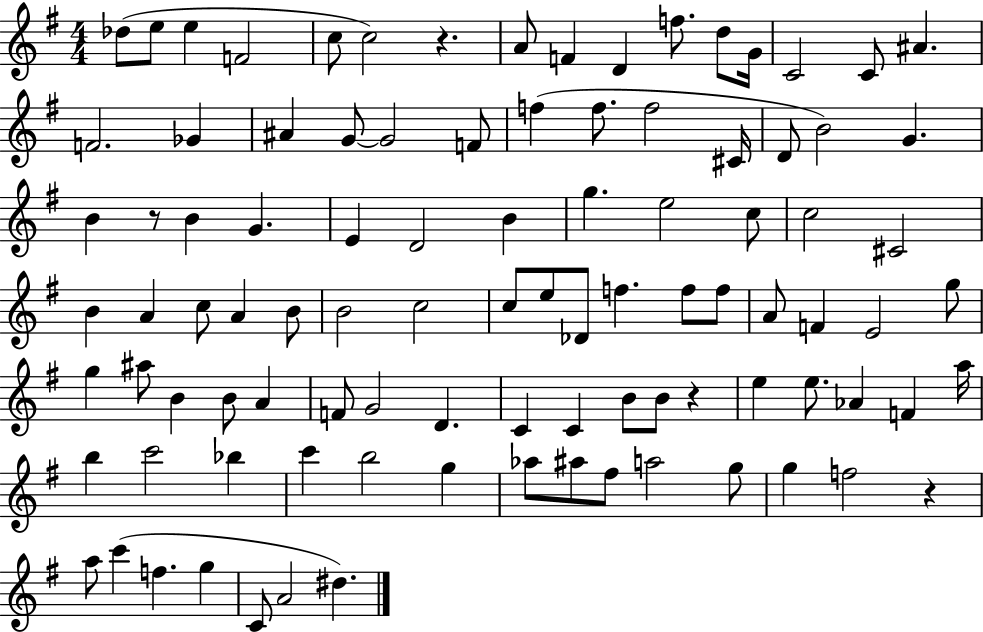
Db5/e E5/e E5/q F4/h C5/e C5/h R/q. A4/e F4/q D4/q F5/e. D5/e G4/s C4/h C4/e A#4/q. F4/h. Gb4/q A#4/q G4/e G4/h F4/e F5/q F5/e. F5/h C#4/s D4/e B4/h G4/q. B4/q R/e B4/q G4/q. E4/q D4/h B4/q G5/q. E5/h C5/e C5/h C#4/h B4/q A4/q C5/e A4/q B4/e B4/h C5/h C5/e E5/e Db4/e F5/q. F5/e F5/e A4/e F4/q E4/h G5/e G5/q A#5/e B4/q B4/e A4/q F4/e G4/h D4/q. C4/q C4/q B4/e B4/e R/q E5/q E5/e. Ab4/q F4/q A5/s B5/q C6/h Bb5/q C6/q B5/h G5/q Ab5/e A#5/e F#5/e A5/h G5/e G5/q F5/h R/q A5/e C6/q F5/q. G5/q C4/e A4/h D#5/q.